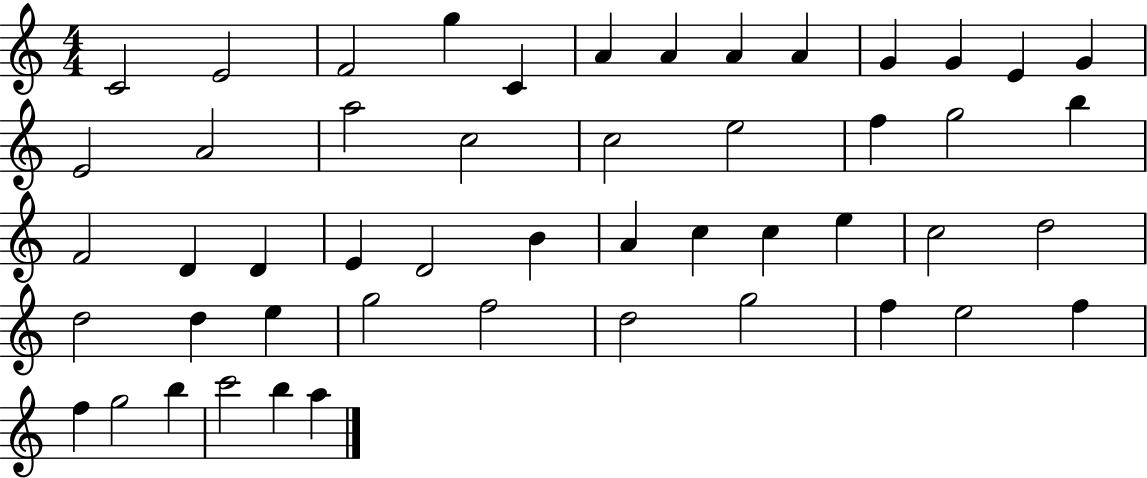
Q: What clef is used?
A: treble